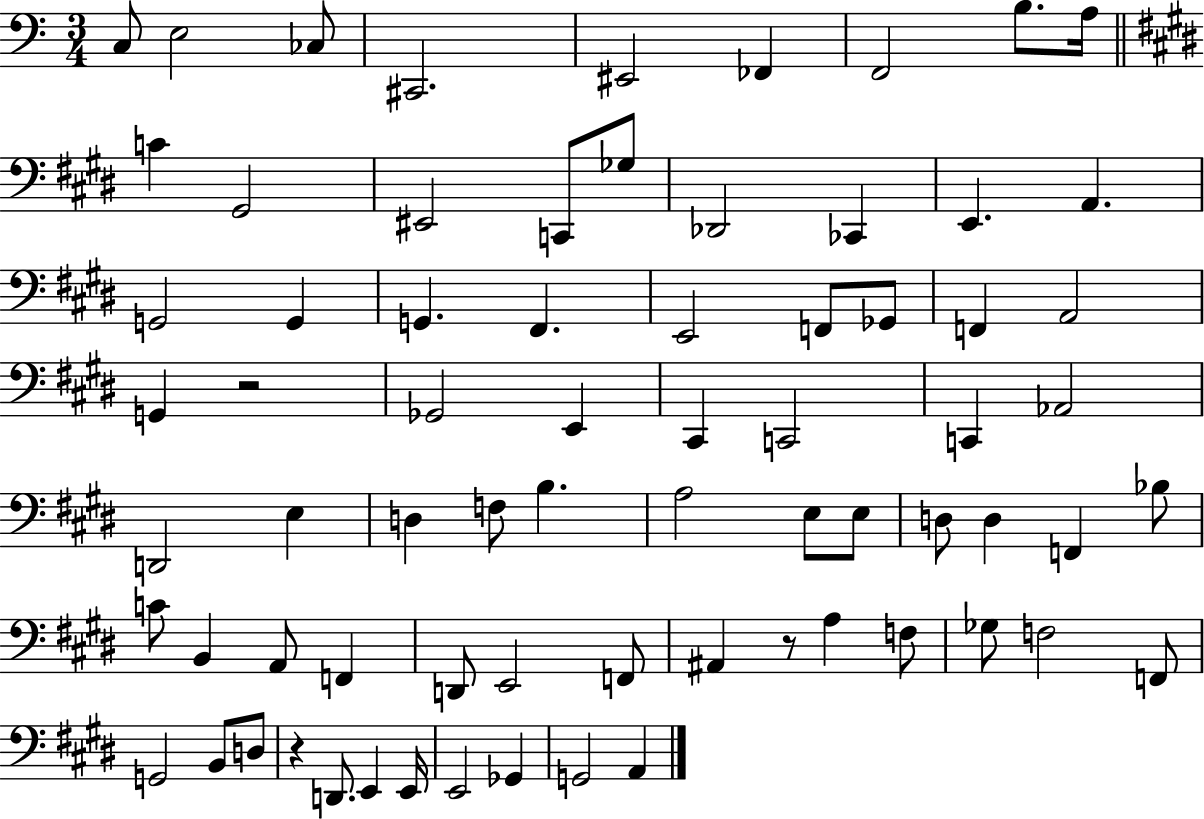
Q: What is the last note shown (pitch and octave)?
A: A2